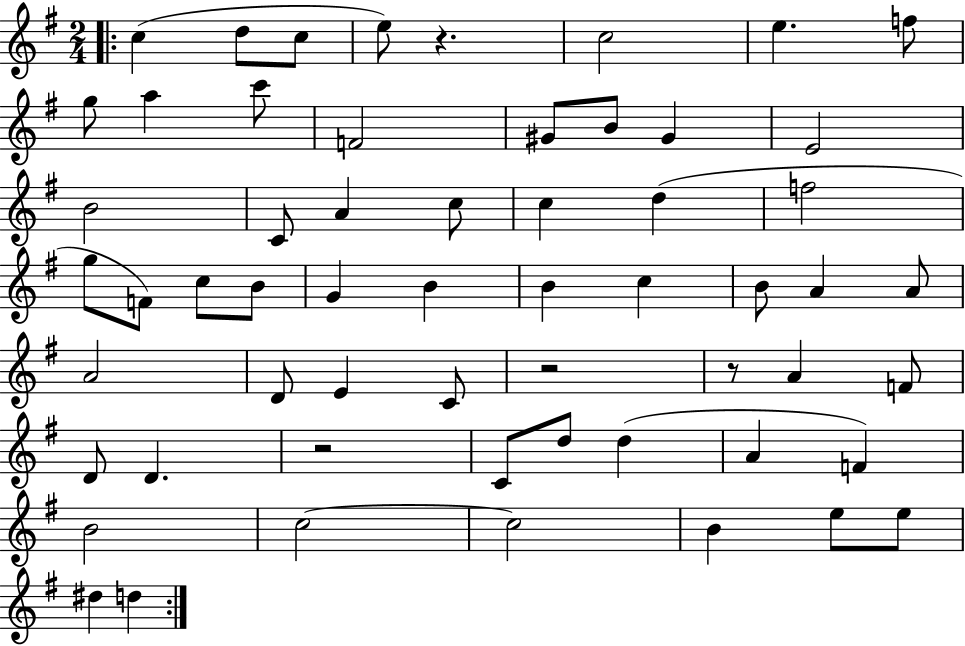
C5/q D5/e C5/e E5/e R/q. C5/h E5/q. F5/e G5/e A5/q C6/e F4/h G#4/e B4/e G#4/q E4/h B4/h C4/e A4/q C5/e C5/q D5/q F5/h G5/e F4/e C5/e B4/e G4/q B4/q B4/q C5/q B4/e A4/q A4/e A4/h D4/e E4/q C4/e R/h R/e A4/q F4/e D4/e D4/q. R/h C4/e D5/e D5/q A4/q F4/q B4/h C5/h C5/h B4/q E5/e E5/e D#5/q D5/q